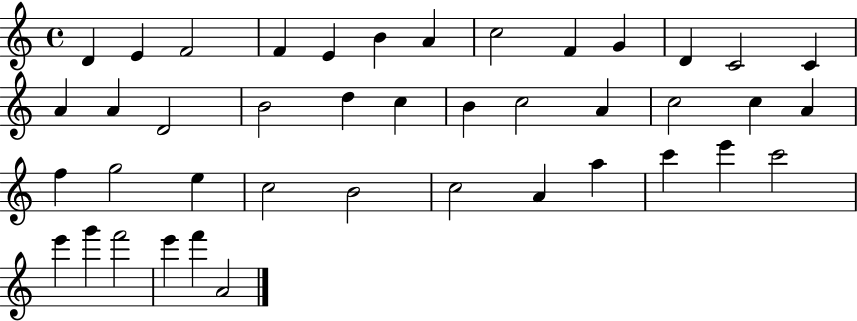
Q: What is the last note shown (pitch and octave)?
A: A4